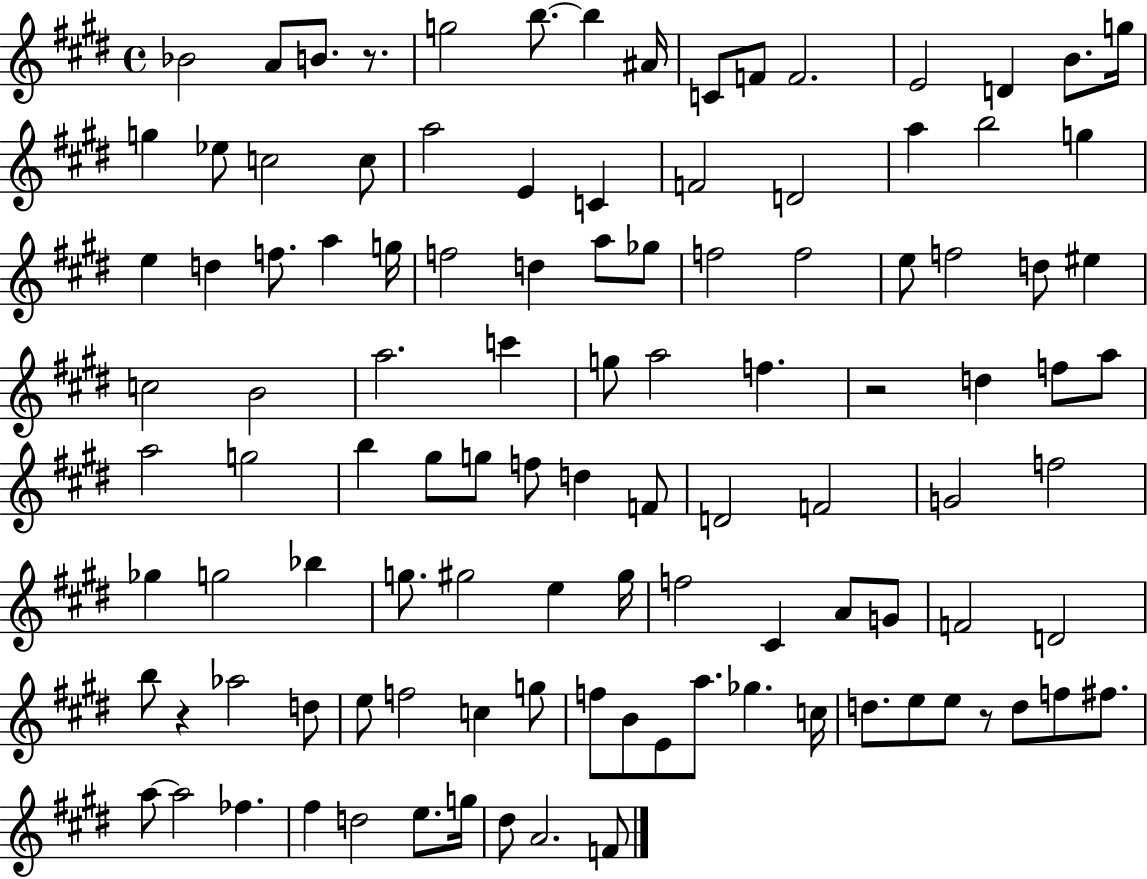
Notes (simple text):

Bb4/h A4/e B4/e. R/e. G5/h B5/e. B5/q A#4/s C4/e F4/e F4/h. E4/h D4/q B4/e. G5/s G5/q Eb5/e C5/h C5/e A5/h E4/q C4/q F4/h D4/h A5/q B5/h G5/q E5/q D5/q F5/e. A5/q G5/s F5/h D5/q A5/e Gb5/e F5/h F5/h E5/e F5/h D5/e E#5/q C5/h B4/h A5/h. C6/q G5/e A5/h F5/q. R/h D5/q F5/e A5/e A5/h G5/h B5/q G#5/e G5/e F5/e D5/q F4/e D4/h F4/h G4/h F5/h Gb5/q G5/h Bb5/q G5/e. G#5/h E5/q G#5/s F5/h C#4/q A4/e G4/e F4/h D4/h B5/e R/q Ab5/h D5/e E5/e F5/h C5/q G5/e F5/e B4/e E4/e A5/e. Gb5/q. C5/s D5/e. E5/e E5/e R/e D5/e F5/e F#5/e. A5/e A5/h Fb5/q. F#5/q D5/h E5/e. G5/s D#5/e A4/h. F4/e